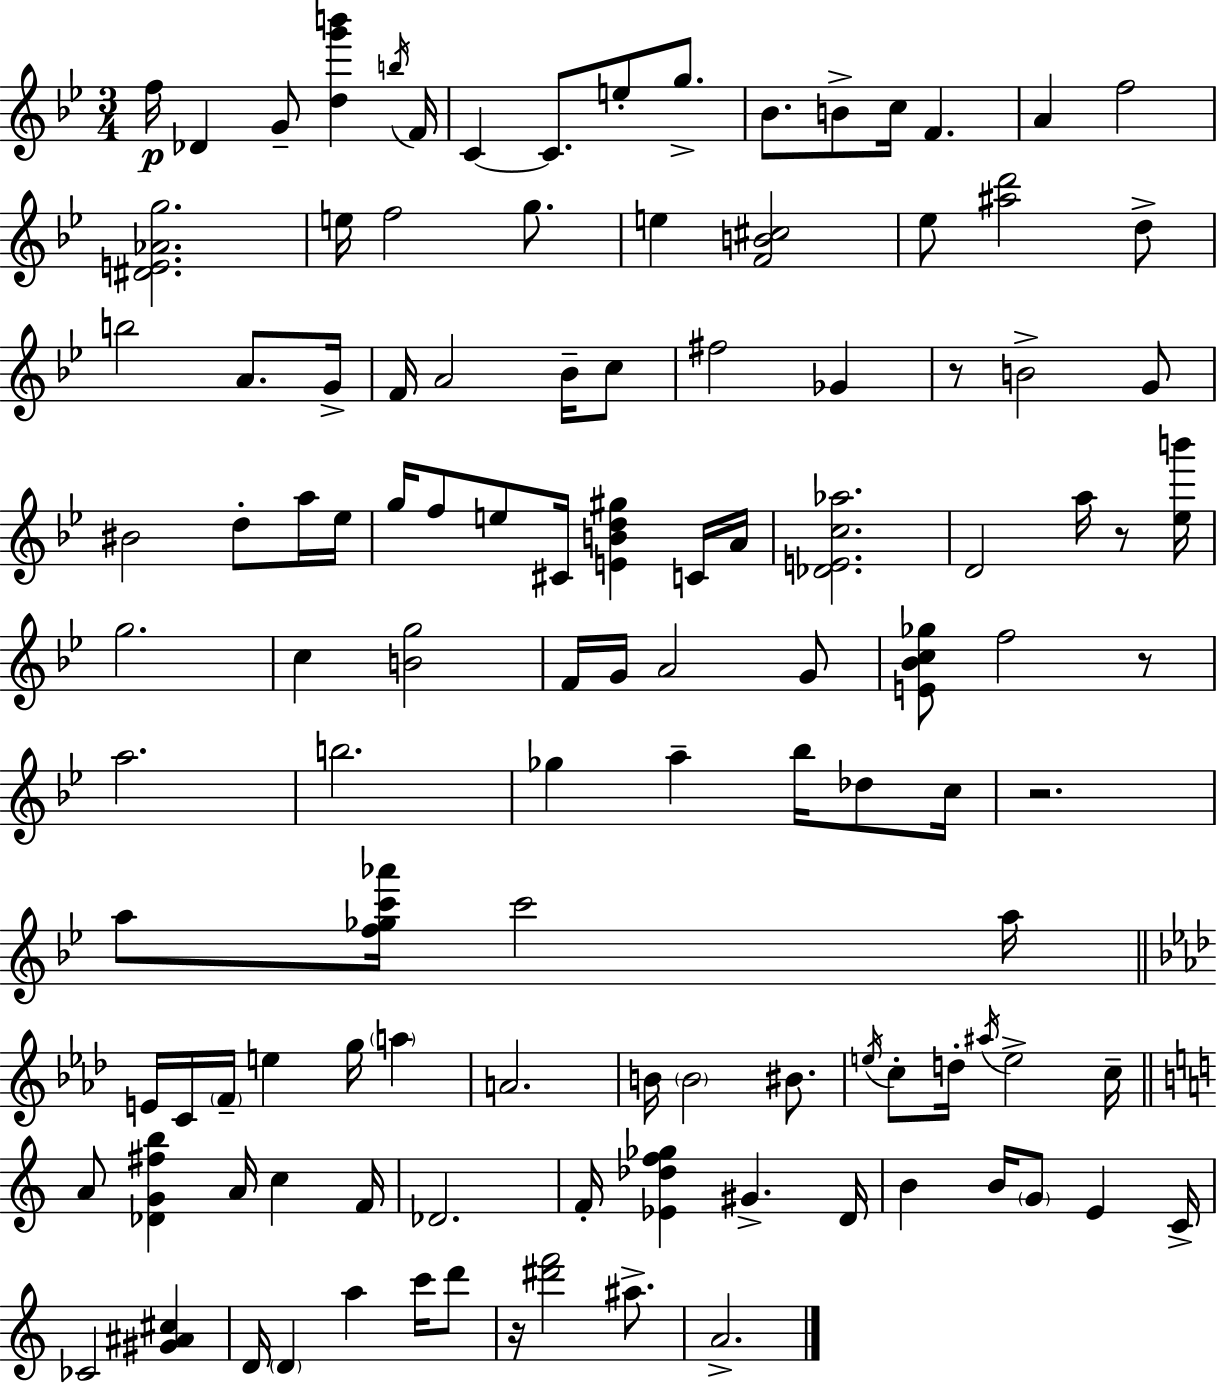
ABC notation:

X:1
T:
M:3/4
L:1/8
K:Gm
!p!f/2 _D2 !tenuto!G [=dg'=b']2 {/=b/2} F/2 | C2- C3/2 .=e !accent!g3/2 | B3/2 !accent!=B c/2 F3 | A2 f4 |
[^D=E_Ag]6 | =e/2 f4 g3/2 | =e2 [F=B^c]4 | e [^ad']4 !accent!d |
=b4 A3/2 !accent!G/2 | F/2 A4 !tenuto!B/2 c | ^f4 _G2 | z !accent!=B4 G |
^B4 .d a/2 e/2 | g/2 f =e ^C/2 [=E=Bd^g]2 =C/2 A/2 | [_D=Ec_a]6 | D4 a/2 z [e=b']/2 |
g6 | c2 [=Bg]4 | F/2 G/2 A4 G | [=EBc_g] f4 z |
a6 | =b6 | _g2 !tenuto!a2 b/2 _d c/2 | z6 |
a [f_gc'_a']/2 c'4 =a/2 ||
K:Ab
=E/2 C/2 !tenuto!F/2 =e2 g/2 =a2 | =A6 | =B/2 =B4 ^B3/2 | {/=e/2} .c .=d/2 {/^a/2} !accent!=e4 !tenuto!c/2 ||
K:Am
A [_DG^fb]2 A/2 c2 =F/2 | _D6 | .F/2 [_E_df_g]2 !accent!^G3 =D/2 | B2 B/2 G E2 !accent!C/2 |
_C4 [^G^A^c]2 | D/2 D2 a2 c'/2 d' | z/2 [^d'f']4 !accent!^a3/2 | !accent!A6 |]